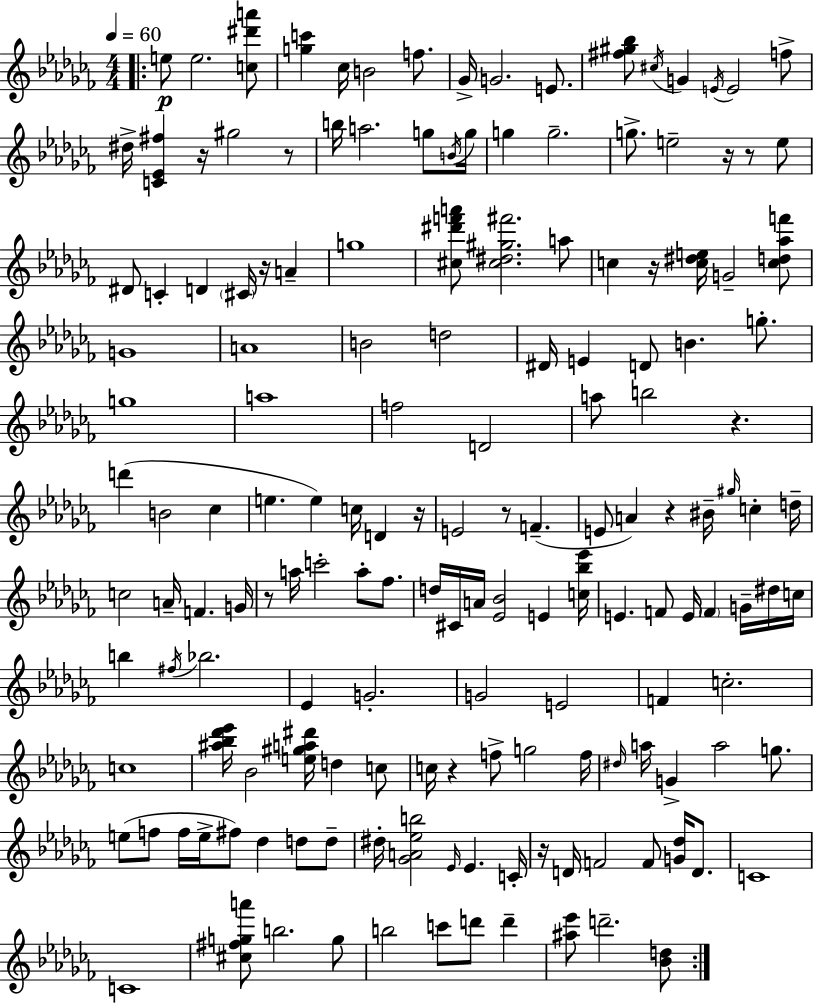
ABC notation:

X:1
T:
M:4/4
L:1/8
Q:1/4=60
K:Abm
|: !p!=e =e6 [=c^d'=a'] | [=g=c']2 _c/2 =B4 =f3/2 | !accent!G/2 =G6 =E3/2 | [^f^gb] {/^c/2} =G2 {/=E/2} =E4 !accent!=f |
!accent!^d/2 [=CE^f]2 z/2 ^g4 z | =b/2 =a6 =g {/=B/2} =g/2 | =g2 !tenuto!=g6 | !accent!=g3/2 !tenuto!=e4 z/2 z =e |
^D .=C2 =D2 ^C/2 z/2 !tenuto!=A2 | =g8 | [^c^d'=f'=a'] [^c^d^g^f']6 =a | =c2 z/2 [=c^d=e]/2 !tenuto!=G4 [=c=da=f'] |
=G8 | =A8 | =B4 =d4 | ^D/2 =E2 =D =B3 .=g3/2 |
=g8 | =a8 | =f4 =D4 | =a =b4 z3 |
(=d'2 =B4 c2 | =e3 =e2) =c/2 =D2 z/2 | =E4 z (!tenuto!=F3 | =E =A2) z2 !tenuto!^B/2 {^g/2} .=c2 !tenuto!=d/2 |
=c4 !tenuto!=A/2 =F3 =G/2 | z =a/2 .=c'4 .=a f3/2 | =d/2 ^C/2 =A/2 [EB]4 =E2 [=cb_e']/2 | =E3 =F =E/2 =F2 !tenuto!=G/2 ^d/2 =c/2 |
=b2 {/^f/2} _b6 | E2 .=G6 | =G4 =E4 | =F2 .=c6 |
=c8 | [^abd'e']/2 B4 [=e^g=a^d']/2 =d2 =c | =c/2 z2 !accent!=f =g4 =f/2 | {^d/2} =a/2 !accent!=G2 =a4 =g3/2 |
(=e =f =f/2 !accent!=e/2 ^f) d2 =d !tenuto!=d | .^d/2 [G=Ae=b]4 {E/2} E3 .=C/2 | z/2 =D/2 =F4 =F [=G_d]/2 =D3/2 | =C8 |
=C8 | [^c^f=g=a'] =b6 =g | =b4 =c' =d' !tenuto!=d'2 | [^ae'] !tenuto!=d'6 [B=d] :|